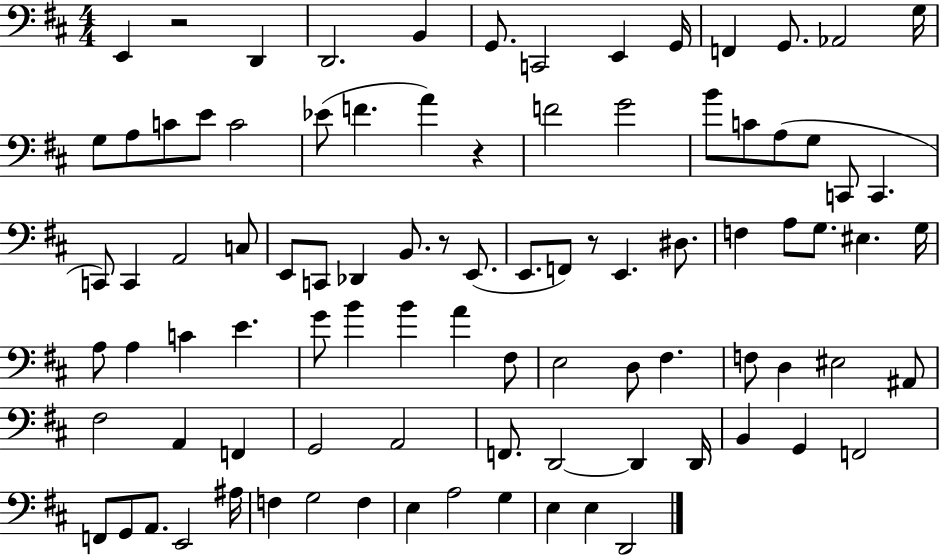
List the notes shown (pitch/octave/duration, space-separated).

E2/q R/h D2/q D2/h. B2/q G2/e. C2/h E2/q G2/s F2/q G2/e. Ab2/h G3/s G3/e A3/e C4/e E4/e C4/h Eb4/e F4/q. A4/q R/q F4/h G4/h B4/e C4/e A3/e G3/e C2/e C2/q. C2/e C2/q A2/h C3/e E2/e C2/e Db2/q B2/e. R/e E2/e. E2/e. F2/e R/e E2/q. D#3/e. F3/q A3/e G3/e. E#3/q. G3/s A3/e A3/q C4/q E4/q. G4/e B4/q B4/q A4/q F#3/e E3/h D3/e F#3/q. F3/e D3/q E#3/h A#2/e F#3/h A2/q F2/q G2/h A2/h F2/e. D2/h D2/q D2/s B2/q G2/q F2/h F2/e G2/e A2/e. E2/h A#3/s F3/q G3/h F3/q E3/q A3/h G3/q E3/q E3/q D2/h